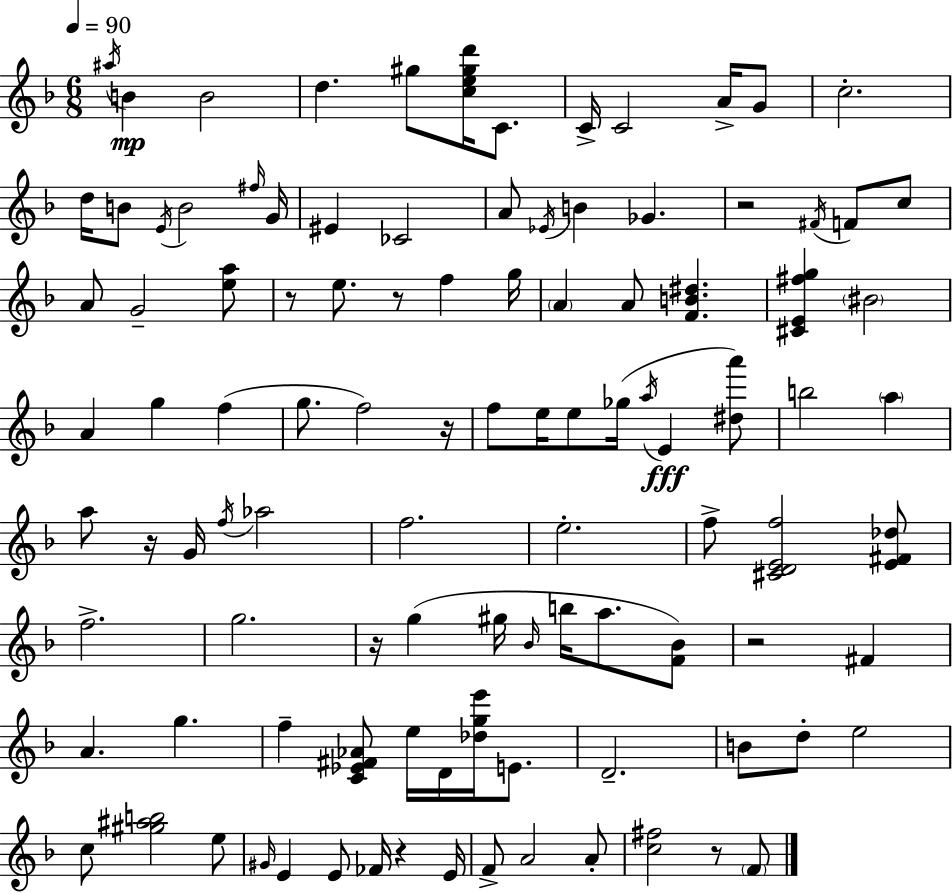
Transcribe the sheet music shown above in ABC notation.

X:1
T:
M:6/8
L:1/8
Q:1/4=90
K:F
{/^a/2} !mp!=B2 =B4 | d3 ^g [ce^gd']/2 C3/2 | !accent!C/2 C4 !accent!A/2 G | .c6 |
d/2 =B {/E/2} =B4 {^f/2} G/2 | ^E2 _C4 | A {/_E/2} =B2 _G3 | z4 {/^F/2} =F c |
A !tenuto!G4 [ea] | z e3/2 z f2 g/2 | A2 A [F=B^d]3 | [^CE^fg]2 ^B4 |
A2 g2 (f2 | g3/2 f4) z/2 | f e/2 e (_g/2 {/a/2} !fff!E2 [^da']) | =b4 a2 |
a z/2 G/2 {/f/2} _a4 | f6 | .e6 | !accent!f [^CDEf]4 [E^F_d] |
!accent!f6 | g6 | z/2 (g2 ^g/2 {B/2} =b/2 a3/2 [F_B]) | z4 ^F2 |
A3 g3 | !tenuto!f2 [C_E^F_A] =e/2 D/2 [_dg=e']/2 =E3/2 | !tenuto!D6 | =B .d e4 |
c [^g^a=b]4 e | {^G/2} E2 E _F/2 z2 E/2 | !accent!F A4 .A | [c^f]4 z =F |]